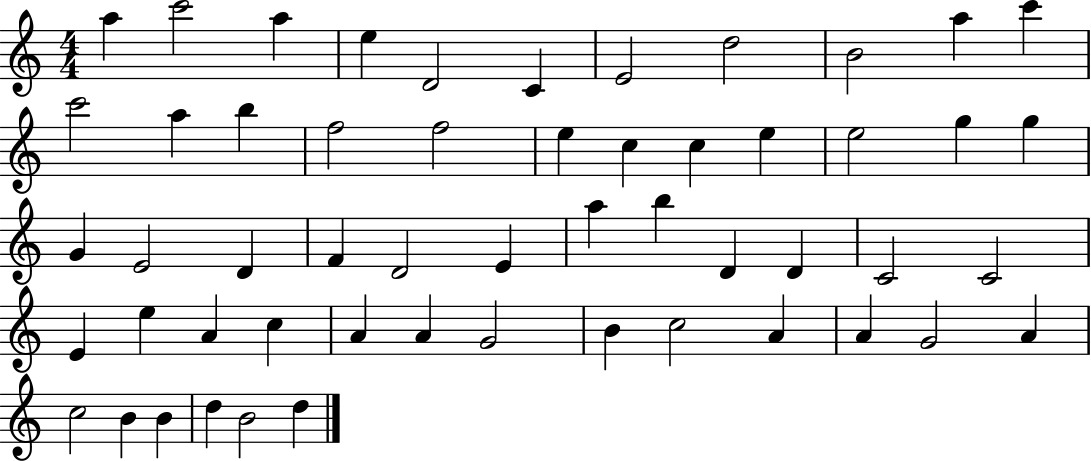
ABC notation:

X:1
T:
M:4/4
L:1/8
K:C
a2 c'4 a2 | e2 D4 C2 | E4 d4 | B4 a2 c'2 |
c'4 a2 b2 | f4 f4 | e2 c2 c2 e2 | e4 g2 g2 |
G2 E4 D2 | F2 D4 E2 | a2 b2 D2 D2 | C4 C4 |
E2 e2 A2 c2 | A2 A2 G4 | B2 c4 A2 | A2 G4 A2 |
c4 B2 B2 | d2 B4 d2 |]